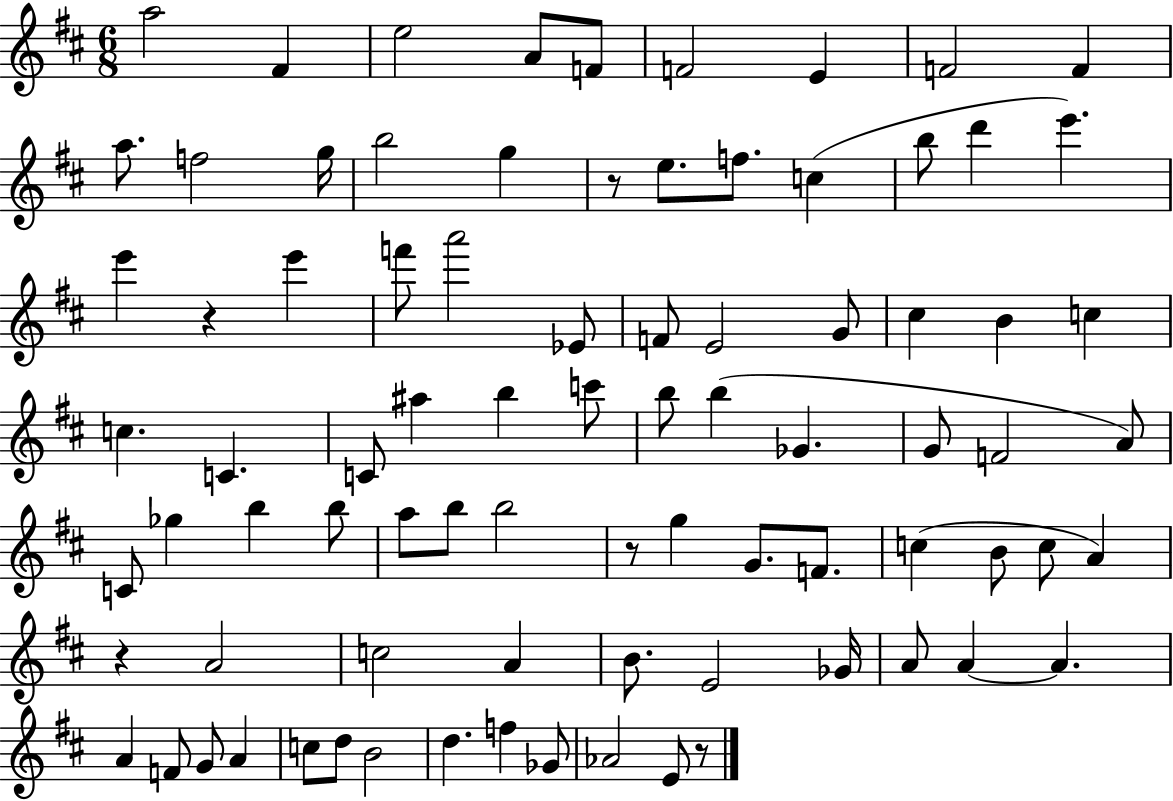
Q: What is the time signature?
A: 6/8